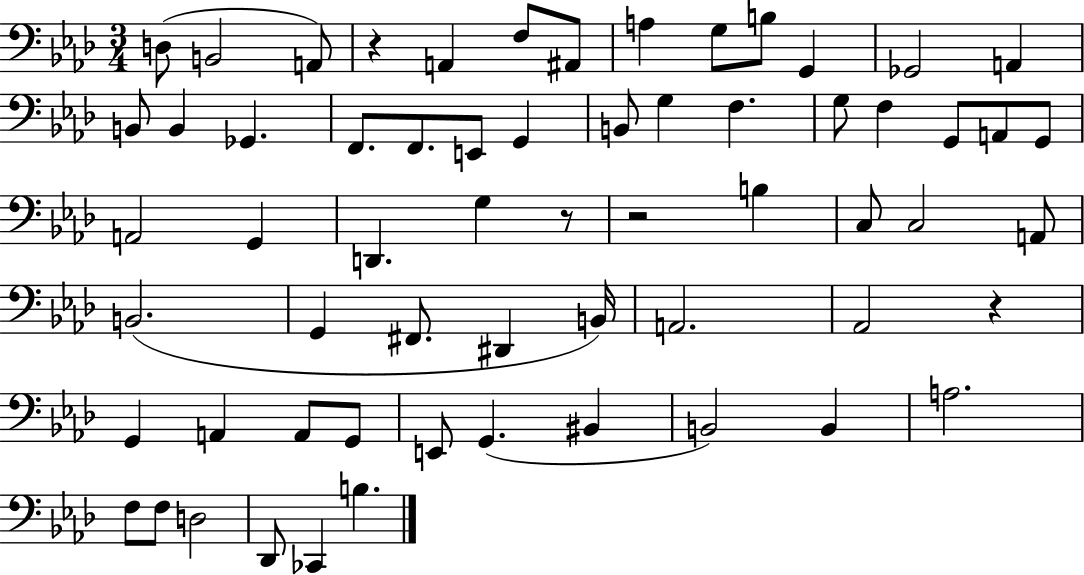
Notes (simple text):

D3/e B2/h A2/e R/q A2/q F3/e A#2/e A3/q G3/e B3/e G2/q Gb2/h A2/q B2/e B2/q Gb2/q. F2/e. F2/e. E2/e G2/q B2/e G3/q F3/q. G3/e F3/q G2/e A2/e G2/e A2/h G2/q D2/q. G3/q R/e R/h B3/q C3/e C3/h A2/e B2/h. G2/q F#2/e. D#2/q B2/s A2/h. Ab2/h R/q G2/q A2/q A2/e G2/e E2/e G2/q. B#2/q B2/h B2/q A3/h. F3/e F3/e D3/h Db2/e Cb2/q B3/q.